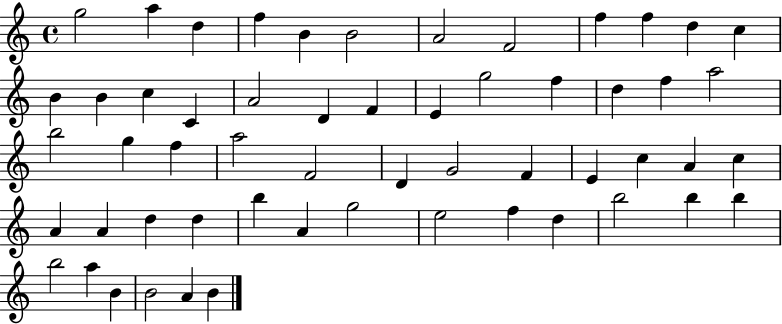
X:1
T:
M:C
L:1/8
K:C
g4 a2 d2 | f2 B2 B4 | A4 F4 | f2 f2 d2 c2 |
B2 B2 c2 C2 | A4 D2 F2 | E2 g4 f2 | d2 f2 a4 |
b4 g2 f2 | a4 F4 | D2 G4 F2 | E2 c2 A2 c2 |
A2 A2 d2 d2 | b2 A2 g4 | e4 f2 d2 | b4 b2 b2 |
b4 a2 B2 | B4 A2 B2 |]